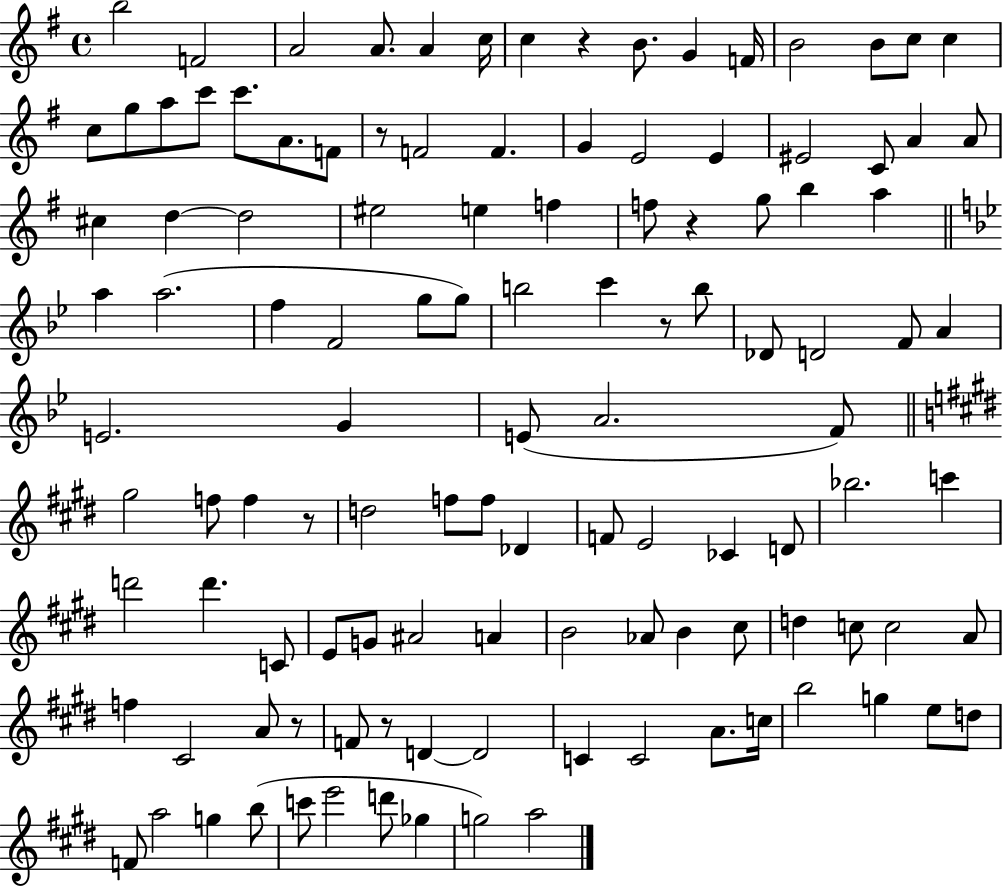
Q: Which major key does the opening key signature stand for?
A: G major